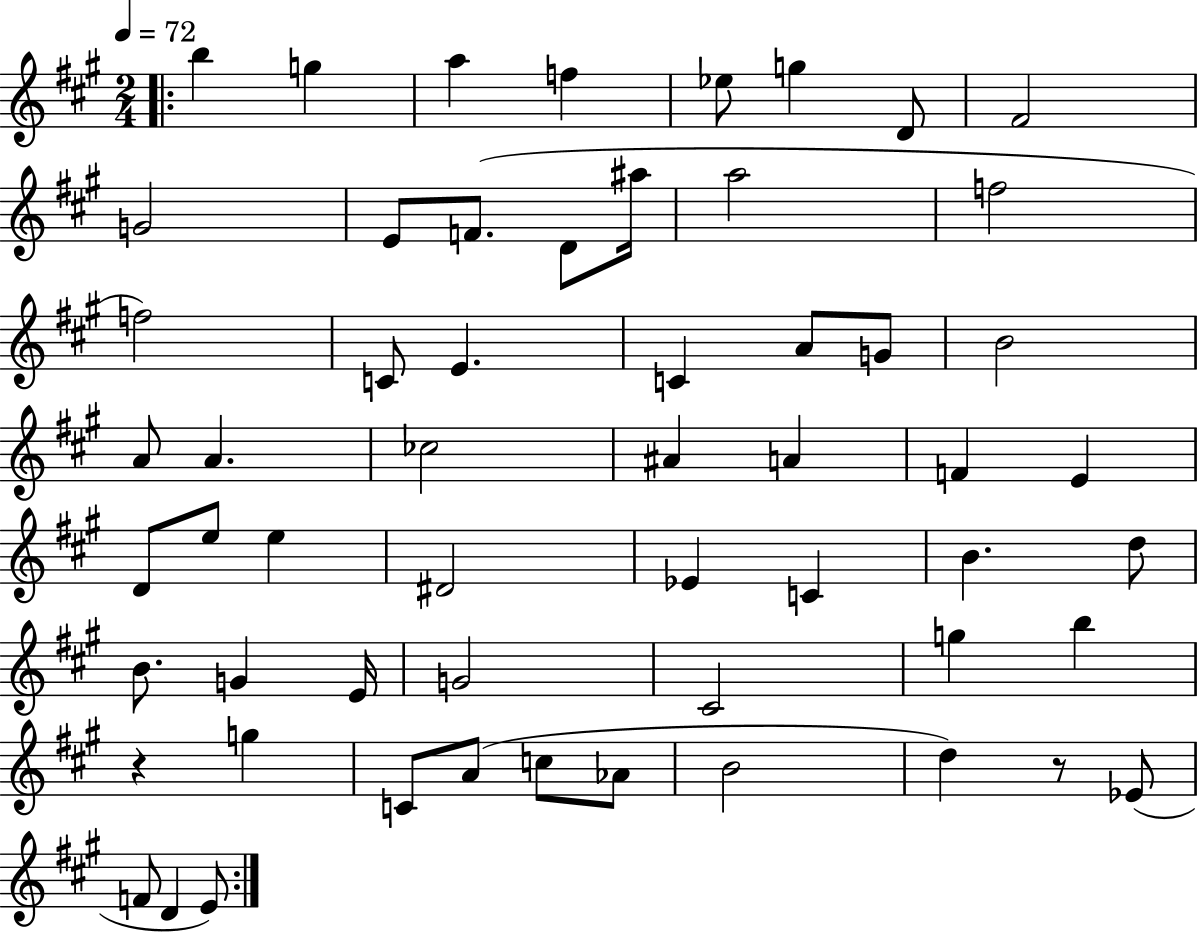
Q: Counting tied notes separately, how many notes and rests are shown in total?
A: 57